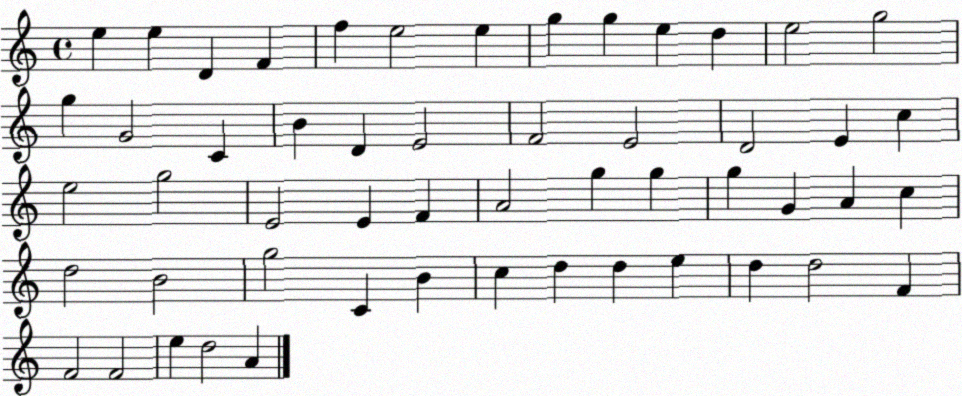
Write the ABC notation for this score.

X:1
T:
M:C
L:1/8
K:C
e2 e2 D2 F2 | f2 e4 e2 | g2 g2 e2 d2 | e4 g4 |
g2 G4 C2 | B2 D2 E4 | F4 E4 | D4 E2 c2 |
e4 g4 | E4 E2 F2 | A4 g2 g2 | g2 G2 A2 c2 |
d4 B4 | g4 C2 B2 | c2 d2 d2 e2 | d2 d4 F2 |
F4 F4 | e2 d4 A2 |]